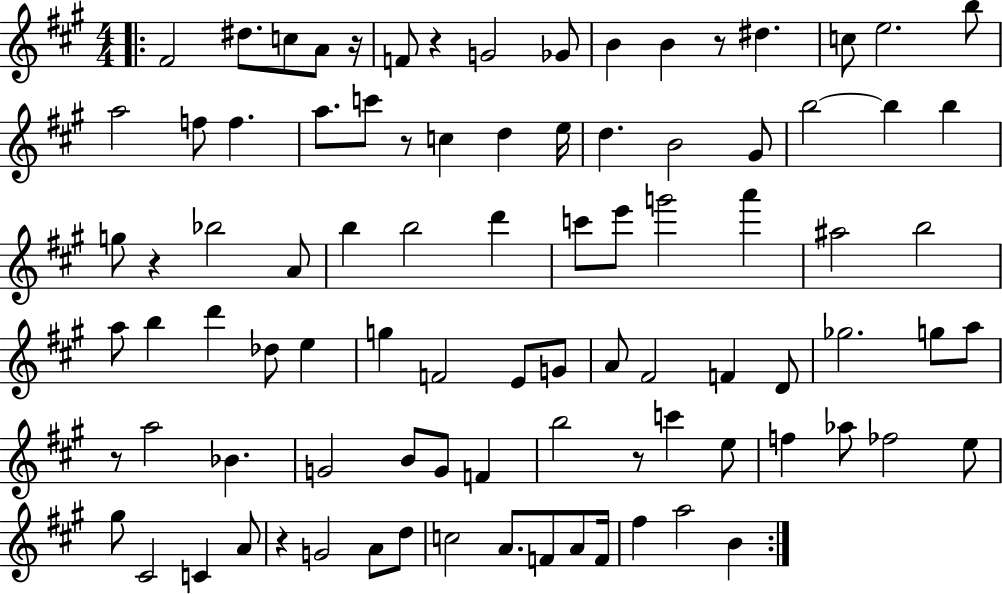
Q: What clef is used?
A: treble